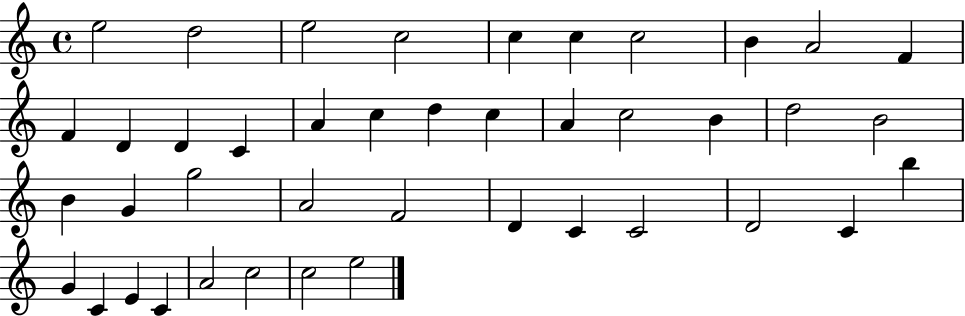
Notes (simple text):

E5/h D5/h E5/h C5/h C5/q C5/q C5/h B4/q A4/h F4/q F4/q D4/q D4/q C4/q A4/q C5/q D5/q C5/q A4/q C5/h B4/q D5/h B4/h B4/q G4/q G5/h A4/h F4/h D4/q C4/q C4/h D4/h C4/q B5/q G4/q C4/q E4/q C4/q A4/h C5/h C5/h E5/h